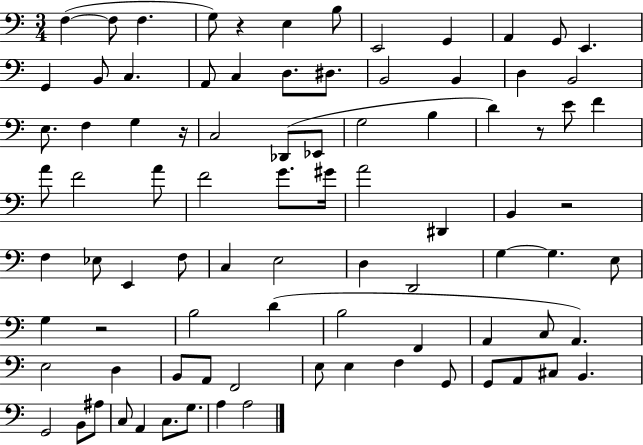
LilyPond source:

{
  \clef bass
  \numericTimeSignature
  \time 3/4
  \key c \major
  f4~( f8 f4. | g8) r4 e4 b8 | e,2 g,4 | a,4 g,8 e,4. | \break g,4 b,8 c4. | a,8 c4 d8. dis8. | b,2 b,4 | d4 b,2 | \break e8. f4 g4 r16 | c2 des,8( ees,8 | g2 b4 | d'4) r8 e'8 f'4 | \break a'8 f'2 a'8 | f'2 g'8. gis'16 | a'2 dis,4 | b,4 r2 | \break f4 ees8 e,4 f8 | c4 e2 | d4 d,2 | g4~ g4. e8 | \break g4 r2 | b2 d'4( | b2 f,4 | a,4 c8 a,4.) | \break e2 d4 | b,8 a,8 f,2 | e8 e4 f4 g,8 | g,8 a,8 cis8 b,4. | \break g,2 b,8 ais8 | c8 a,4 c8. g8. | a4 a2 | \bar "|."
}